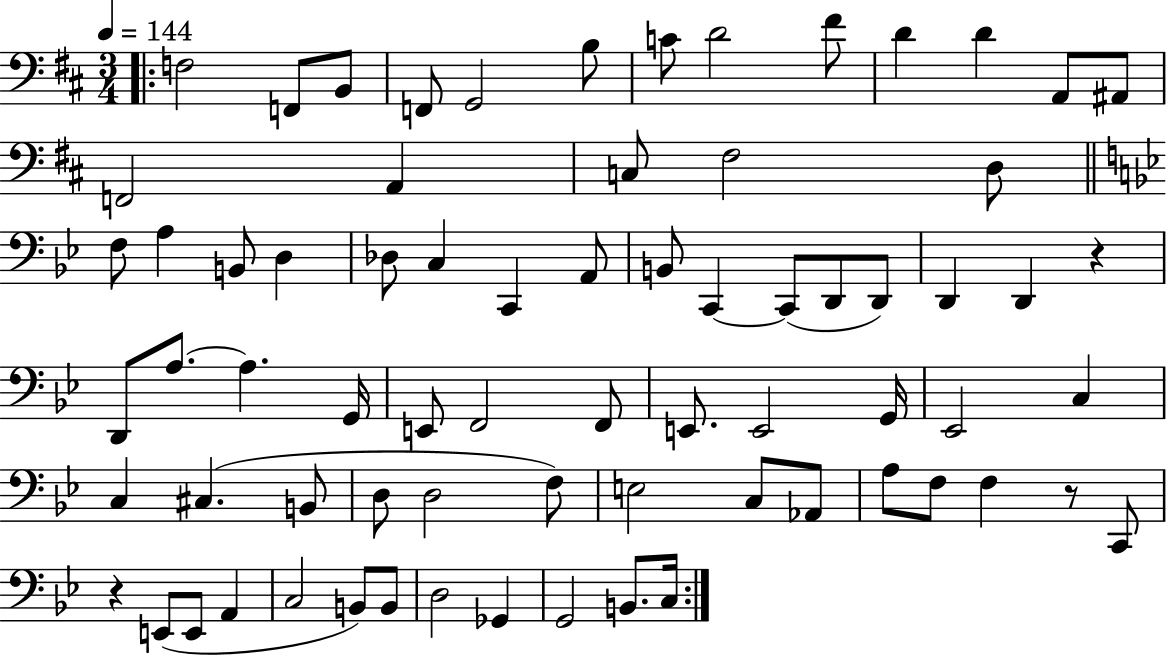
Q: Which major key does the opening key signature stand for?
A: D major